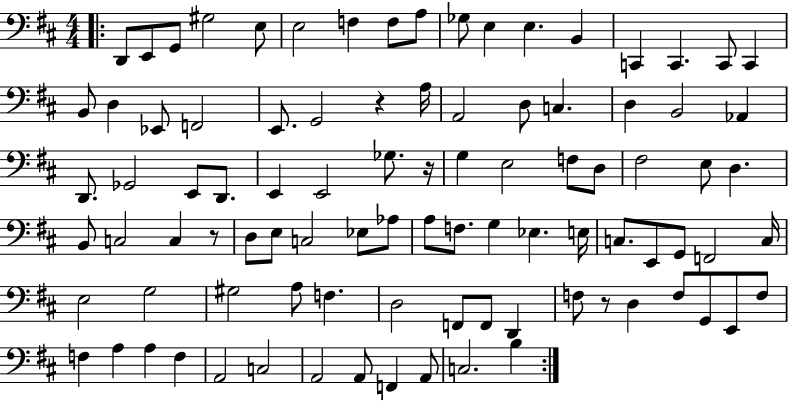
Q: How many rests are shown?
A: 4